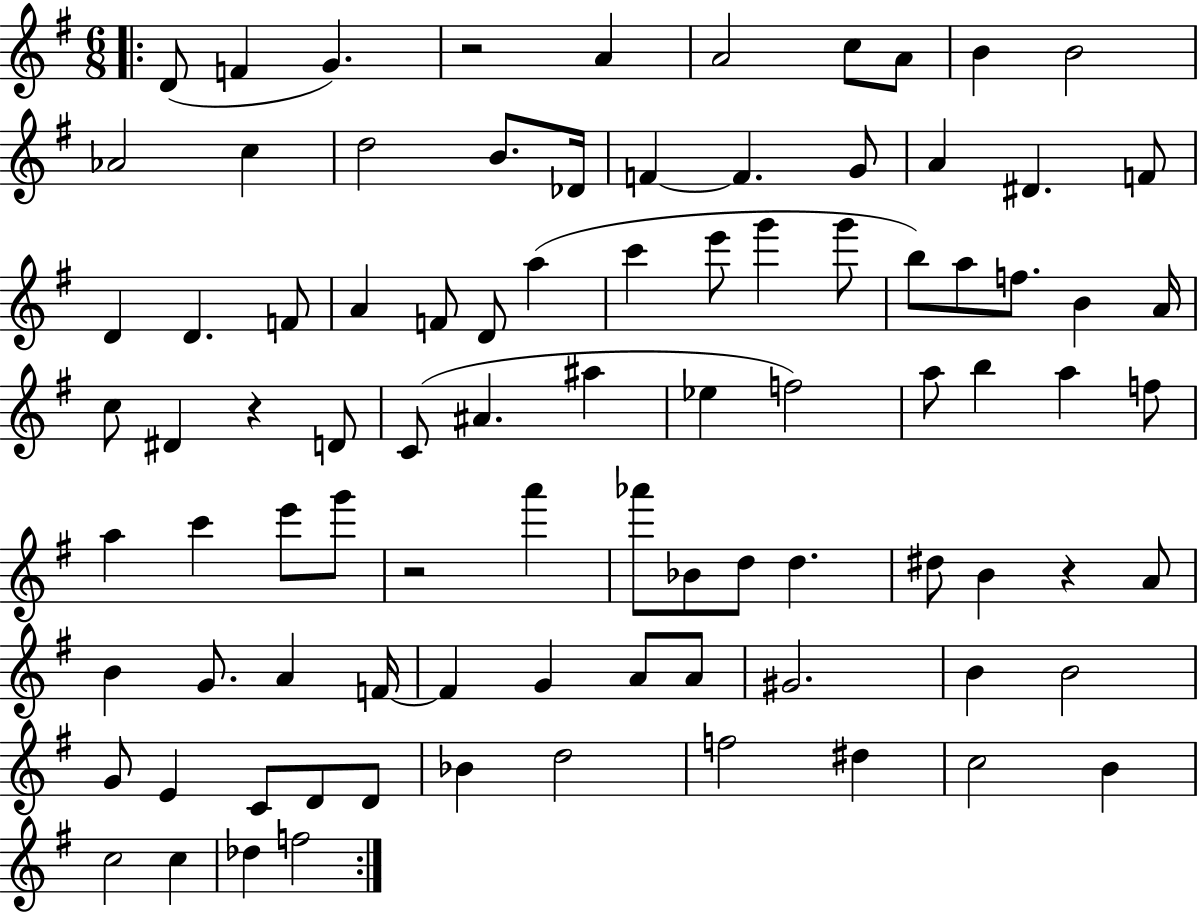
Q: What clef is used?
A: treble